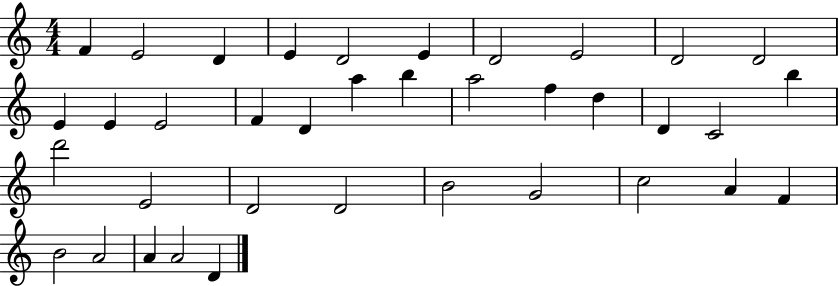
X:1
T:
M:4/4
L:1/8
K:C
F2 E4 D2 | E2 D4 E2 | D4 E4 | D4 D4 |
E2 E2 E4 | F2 D2 a2 b2 | a4 f2 d2 | D2 C4 b2 |
d'4 E4 | D4 D4 | B4 G4 | c4 A2 F2 |
B4 A4 | A2 A4 D2 |]